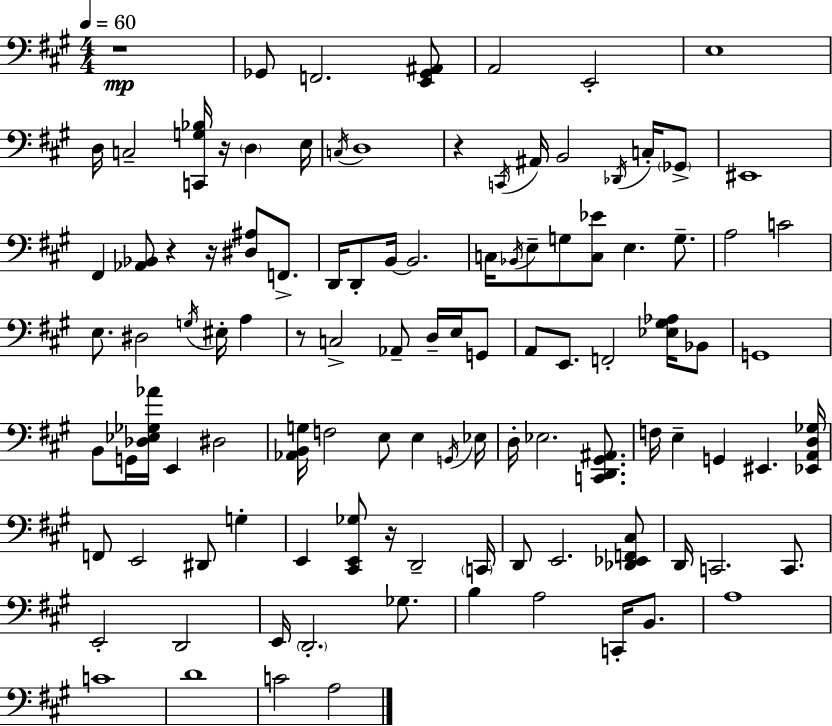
X:1
T:
M:4/4
L:1/8
Q:1/4=60
K:A clef=bass
!mp!z8 | _G,, =F,,6 [E,,_G,,^A,,] | A,,4 .E,,4 | E,8 |
D,/2 !tenuto!=C,4 [=C,,=G,_B,]/2 z/2 D,2 E,/2 | {/=C,/2} D,8 | z2 {/=C,,/2} ^A,,/2 B,,4 {/_D,,/2} .=C,/2 !accent!_G,, | ^E,,8 |
F,,2 [_A,,_B,,] z2 z/2 [^D,^A,] !accent!=F,,3/2 | D,,/2 .D,, B,,/2- B,,6 | =C,/2 {/_B,,/2} !tenuto!E, =G, [=C,_E] =E,3 !tenuto!=G,3/2 | A,4 =C4 |
E,3/2 ^D,4 {/=G,/2} .^E,/2 A,2 | z !accent!=C,4 !tenuto!_A,, !tenuto!D,/2 E,/2 =G,, | A,, E,,3/2 .=F,,4 [_E,G,_A,]/2 _B,, | =G,,8 |
B,, =G,,/2 [_D,_E,_G,_A]/2 =E,,2 ^D,4 | [_A,,B,,=G,]/2 =F,4 E, E,2 {/=G,,/2} _E,/2 | .D,/2 _E,6 [=C,,D,,G,,^A,,]3/2 | =F,/2 !tenuto!E,2 =G,,2 ^E,,3 [_E,,A,,D,_G,]/2 |
=F,, E,,4 ^D,, .=G,2 | E,,2 [C,,E,,_G,] z/2 !tenuto!D,,4 =C,,/2 | D,, E,,6 [_D,,_E,,=F,,C,] | D,,/2 =C,,6 =C,,3/2 |
.E,,4 D,,4 | E,,/2 .D,,6 _G,3/2 | B,2 A,4 .=C,,/2 B,,3/2 | A,8 |
=C8 | D8 | =C4 A,4 |]